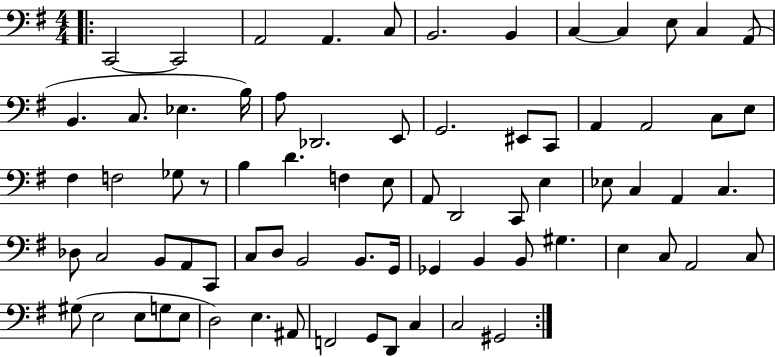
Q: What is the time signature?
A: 4/4